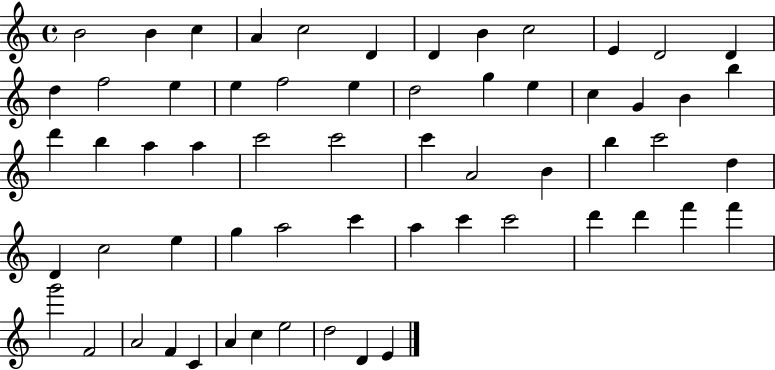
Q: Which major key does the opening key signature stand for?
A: C major